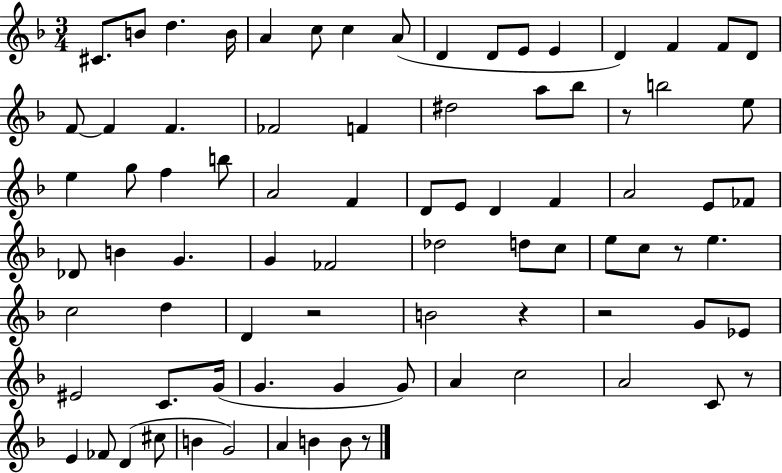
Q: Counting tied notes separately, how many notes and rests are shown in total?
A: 82